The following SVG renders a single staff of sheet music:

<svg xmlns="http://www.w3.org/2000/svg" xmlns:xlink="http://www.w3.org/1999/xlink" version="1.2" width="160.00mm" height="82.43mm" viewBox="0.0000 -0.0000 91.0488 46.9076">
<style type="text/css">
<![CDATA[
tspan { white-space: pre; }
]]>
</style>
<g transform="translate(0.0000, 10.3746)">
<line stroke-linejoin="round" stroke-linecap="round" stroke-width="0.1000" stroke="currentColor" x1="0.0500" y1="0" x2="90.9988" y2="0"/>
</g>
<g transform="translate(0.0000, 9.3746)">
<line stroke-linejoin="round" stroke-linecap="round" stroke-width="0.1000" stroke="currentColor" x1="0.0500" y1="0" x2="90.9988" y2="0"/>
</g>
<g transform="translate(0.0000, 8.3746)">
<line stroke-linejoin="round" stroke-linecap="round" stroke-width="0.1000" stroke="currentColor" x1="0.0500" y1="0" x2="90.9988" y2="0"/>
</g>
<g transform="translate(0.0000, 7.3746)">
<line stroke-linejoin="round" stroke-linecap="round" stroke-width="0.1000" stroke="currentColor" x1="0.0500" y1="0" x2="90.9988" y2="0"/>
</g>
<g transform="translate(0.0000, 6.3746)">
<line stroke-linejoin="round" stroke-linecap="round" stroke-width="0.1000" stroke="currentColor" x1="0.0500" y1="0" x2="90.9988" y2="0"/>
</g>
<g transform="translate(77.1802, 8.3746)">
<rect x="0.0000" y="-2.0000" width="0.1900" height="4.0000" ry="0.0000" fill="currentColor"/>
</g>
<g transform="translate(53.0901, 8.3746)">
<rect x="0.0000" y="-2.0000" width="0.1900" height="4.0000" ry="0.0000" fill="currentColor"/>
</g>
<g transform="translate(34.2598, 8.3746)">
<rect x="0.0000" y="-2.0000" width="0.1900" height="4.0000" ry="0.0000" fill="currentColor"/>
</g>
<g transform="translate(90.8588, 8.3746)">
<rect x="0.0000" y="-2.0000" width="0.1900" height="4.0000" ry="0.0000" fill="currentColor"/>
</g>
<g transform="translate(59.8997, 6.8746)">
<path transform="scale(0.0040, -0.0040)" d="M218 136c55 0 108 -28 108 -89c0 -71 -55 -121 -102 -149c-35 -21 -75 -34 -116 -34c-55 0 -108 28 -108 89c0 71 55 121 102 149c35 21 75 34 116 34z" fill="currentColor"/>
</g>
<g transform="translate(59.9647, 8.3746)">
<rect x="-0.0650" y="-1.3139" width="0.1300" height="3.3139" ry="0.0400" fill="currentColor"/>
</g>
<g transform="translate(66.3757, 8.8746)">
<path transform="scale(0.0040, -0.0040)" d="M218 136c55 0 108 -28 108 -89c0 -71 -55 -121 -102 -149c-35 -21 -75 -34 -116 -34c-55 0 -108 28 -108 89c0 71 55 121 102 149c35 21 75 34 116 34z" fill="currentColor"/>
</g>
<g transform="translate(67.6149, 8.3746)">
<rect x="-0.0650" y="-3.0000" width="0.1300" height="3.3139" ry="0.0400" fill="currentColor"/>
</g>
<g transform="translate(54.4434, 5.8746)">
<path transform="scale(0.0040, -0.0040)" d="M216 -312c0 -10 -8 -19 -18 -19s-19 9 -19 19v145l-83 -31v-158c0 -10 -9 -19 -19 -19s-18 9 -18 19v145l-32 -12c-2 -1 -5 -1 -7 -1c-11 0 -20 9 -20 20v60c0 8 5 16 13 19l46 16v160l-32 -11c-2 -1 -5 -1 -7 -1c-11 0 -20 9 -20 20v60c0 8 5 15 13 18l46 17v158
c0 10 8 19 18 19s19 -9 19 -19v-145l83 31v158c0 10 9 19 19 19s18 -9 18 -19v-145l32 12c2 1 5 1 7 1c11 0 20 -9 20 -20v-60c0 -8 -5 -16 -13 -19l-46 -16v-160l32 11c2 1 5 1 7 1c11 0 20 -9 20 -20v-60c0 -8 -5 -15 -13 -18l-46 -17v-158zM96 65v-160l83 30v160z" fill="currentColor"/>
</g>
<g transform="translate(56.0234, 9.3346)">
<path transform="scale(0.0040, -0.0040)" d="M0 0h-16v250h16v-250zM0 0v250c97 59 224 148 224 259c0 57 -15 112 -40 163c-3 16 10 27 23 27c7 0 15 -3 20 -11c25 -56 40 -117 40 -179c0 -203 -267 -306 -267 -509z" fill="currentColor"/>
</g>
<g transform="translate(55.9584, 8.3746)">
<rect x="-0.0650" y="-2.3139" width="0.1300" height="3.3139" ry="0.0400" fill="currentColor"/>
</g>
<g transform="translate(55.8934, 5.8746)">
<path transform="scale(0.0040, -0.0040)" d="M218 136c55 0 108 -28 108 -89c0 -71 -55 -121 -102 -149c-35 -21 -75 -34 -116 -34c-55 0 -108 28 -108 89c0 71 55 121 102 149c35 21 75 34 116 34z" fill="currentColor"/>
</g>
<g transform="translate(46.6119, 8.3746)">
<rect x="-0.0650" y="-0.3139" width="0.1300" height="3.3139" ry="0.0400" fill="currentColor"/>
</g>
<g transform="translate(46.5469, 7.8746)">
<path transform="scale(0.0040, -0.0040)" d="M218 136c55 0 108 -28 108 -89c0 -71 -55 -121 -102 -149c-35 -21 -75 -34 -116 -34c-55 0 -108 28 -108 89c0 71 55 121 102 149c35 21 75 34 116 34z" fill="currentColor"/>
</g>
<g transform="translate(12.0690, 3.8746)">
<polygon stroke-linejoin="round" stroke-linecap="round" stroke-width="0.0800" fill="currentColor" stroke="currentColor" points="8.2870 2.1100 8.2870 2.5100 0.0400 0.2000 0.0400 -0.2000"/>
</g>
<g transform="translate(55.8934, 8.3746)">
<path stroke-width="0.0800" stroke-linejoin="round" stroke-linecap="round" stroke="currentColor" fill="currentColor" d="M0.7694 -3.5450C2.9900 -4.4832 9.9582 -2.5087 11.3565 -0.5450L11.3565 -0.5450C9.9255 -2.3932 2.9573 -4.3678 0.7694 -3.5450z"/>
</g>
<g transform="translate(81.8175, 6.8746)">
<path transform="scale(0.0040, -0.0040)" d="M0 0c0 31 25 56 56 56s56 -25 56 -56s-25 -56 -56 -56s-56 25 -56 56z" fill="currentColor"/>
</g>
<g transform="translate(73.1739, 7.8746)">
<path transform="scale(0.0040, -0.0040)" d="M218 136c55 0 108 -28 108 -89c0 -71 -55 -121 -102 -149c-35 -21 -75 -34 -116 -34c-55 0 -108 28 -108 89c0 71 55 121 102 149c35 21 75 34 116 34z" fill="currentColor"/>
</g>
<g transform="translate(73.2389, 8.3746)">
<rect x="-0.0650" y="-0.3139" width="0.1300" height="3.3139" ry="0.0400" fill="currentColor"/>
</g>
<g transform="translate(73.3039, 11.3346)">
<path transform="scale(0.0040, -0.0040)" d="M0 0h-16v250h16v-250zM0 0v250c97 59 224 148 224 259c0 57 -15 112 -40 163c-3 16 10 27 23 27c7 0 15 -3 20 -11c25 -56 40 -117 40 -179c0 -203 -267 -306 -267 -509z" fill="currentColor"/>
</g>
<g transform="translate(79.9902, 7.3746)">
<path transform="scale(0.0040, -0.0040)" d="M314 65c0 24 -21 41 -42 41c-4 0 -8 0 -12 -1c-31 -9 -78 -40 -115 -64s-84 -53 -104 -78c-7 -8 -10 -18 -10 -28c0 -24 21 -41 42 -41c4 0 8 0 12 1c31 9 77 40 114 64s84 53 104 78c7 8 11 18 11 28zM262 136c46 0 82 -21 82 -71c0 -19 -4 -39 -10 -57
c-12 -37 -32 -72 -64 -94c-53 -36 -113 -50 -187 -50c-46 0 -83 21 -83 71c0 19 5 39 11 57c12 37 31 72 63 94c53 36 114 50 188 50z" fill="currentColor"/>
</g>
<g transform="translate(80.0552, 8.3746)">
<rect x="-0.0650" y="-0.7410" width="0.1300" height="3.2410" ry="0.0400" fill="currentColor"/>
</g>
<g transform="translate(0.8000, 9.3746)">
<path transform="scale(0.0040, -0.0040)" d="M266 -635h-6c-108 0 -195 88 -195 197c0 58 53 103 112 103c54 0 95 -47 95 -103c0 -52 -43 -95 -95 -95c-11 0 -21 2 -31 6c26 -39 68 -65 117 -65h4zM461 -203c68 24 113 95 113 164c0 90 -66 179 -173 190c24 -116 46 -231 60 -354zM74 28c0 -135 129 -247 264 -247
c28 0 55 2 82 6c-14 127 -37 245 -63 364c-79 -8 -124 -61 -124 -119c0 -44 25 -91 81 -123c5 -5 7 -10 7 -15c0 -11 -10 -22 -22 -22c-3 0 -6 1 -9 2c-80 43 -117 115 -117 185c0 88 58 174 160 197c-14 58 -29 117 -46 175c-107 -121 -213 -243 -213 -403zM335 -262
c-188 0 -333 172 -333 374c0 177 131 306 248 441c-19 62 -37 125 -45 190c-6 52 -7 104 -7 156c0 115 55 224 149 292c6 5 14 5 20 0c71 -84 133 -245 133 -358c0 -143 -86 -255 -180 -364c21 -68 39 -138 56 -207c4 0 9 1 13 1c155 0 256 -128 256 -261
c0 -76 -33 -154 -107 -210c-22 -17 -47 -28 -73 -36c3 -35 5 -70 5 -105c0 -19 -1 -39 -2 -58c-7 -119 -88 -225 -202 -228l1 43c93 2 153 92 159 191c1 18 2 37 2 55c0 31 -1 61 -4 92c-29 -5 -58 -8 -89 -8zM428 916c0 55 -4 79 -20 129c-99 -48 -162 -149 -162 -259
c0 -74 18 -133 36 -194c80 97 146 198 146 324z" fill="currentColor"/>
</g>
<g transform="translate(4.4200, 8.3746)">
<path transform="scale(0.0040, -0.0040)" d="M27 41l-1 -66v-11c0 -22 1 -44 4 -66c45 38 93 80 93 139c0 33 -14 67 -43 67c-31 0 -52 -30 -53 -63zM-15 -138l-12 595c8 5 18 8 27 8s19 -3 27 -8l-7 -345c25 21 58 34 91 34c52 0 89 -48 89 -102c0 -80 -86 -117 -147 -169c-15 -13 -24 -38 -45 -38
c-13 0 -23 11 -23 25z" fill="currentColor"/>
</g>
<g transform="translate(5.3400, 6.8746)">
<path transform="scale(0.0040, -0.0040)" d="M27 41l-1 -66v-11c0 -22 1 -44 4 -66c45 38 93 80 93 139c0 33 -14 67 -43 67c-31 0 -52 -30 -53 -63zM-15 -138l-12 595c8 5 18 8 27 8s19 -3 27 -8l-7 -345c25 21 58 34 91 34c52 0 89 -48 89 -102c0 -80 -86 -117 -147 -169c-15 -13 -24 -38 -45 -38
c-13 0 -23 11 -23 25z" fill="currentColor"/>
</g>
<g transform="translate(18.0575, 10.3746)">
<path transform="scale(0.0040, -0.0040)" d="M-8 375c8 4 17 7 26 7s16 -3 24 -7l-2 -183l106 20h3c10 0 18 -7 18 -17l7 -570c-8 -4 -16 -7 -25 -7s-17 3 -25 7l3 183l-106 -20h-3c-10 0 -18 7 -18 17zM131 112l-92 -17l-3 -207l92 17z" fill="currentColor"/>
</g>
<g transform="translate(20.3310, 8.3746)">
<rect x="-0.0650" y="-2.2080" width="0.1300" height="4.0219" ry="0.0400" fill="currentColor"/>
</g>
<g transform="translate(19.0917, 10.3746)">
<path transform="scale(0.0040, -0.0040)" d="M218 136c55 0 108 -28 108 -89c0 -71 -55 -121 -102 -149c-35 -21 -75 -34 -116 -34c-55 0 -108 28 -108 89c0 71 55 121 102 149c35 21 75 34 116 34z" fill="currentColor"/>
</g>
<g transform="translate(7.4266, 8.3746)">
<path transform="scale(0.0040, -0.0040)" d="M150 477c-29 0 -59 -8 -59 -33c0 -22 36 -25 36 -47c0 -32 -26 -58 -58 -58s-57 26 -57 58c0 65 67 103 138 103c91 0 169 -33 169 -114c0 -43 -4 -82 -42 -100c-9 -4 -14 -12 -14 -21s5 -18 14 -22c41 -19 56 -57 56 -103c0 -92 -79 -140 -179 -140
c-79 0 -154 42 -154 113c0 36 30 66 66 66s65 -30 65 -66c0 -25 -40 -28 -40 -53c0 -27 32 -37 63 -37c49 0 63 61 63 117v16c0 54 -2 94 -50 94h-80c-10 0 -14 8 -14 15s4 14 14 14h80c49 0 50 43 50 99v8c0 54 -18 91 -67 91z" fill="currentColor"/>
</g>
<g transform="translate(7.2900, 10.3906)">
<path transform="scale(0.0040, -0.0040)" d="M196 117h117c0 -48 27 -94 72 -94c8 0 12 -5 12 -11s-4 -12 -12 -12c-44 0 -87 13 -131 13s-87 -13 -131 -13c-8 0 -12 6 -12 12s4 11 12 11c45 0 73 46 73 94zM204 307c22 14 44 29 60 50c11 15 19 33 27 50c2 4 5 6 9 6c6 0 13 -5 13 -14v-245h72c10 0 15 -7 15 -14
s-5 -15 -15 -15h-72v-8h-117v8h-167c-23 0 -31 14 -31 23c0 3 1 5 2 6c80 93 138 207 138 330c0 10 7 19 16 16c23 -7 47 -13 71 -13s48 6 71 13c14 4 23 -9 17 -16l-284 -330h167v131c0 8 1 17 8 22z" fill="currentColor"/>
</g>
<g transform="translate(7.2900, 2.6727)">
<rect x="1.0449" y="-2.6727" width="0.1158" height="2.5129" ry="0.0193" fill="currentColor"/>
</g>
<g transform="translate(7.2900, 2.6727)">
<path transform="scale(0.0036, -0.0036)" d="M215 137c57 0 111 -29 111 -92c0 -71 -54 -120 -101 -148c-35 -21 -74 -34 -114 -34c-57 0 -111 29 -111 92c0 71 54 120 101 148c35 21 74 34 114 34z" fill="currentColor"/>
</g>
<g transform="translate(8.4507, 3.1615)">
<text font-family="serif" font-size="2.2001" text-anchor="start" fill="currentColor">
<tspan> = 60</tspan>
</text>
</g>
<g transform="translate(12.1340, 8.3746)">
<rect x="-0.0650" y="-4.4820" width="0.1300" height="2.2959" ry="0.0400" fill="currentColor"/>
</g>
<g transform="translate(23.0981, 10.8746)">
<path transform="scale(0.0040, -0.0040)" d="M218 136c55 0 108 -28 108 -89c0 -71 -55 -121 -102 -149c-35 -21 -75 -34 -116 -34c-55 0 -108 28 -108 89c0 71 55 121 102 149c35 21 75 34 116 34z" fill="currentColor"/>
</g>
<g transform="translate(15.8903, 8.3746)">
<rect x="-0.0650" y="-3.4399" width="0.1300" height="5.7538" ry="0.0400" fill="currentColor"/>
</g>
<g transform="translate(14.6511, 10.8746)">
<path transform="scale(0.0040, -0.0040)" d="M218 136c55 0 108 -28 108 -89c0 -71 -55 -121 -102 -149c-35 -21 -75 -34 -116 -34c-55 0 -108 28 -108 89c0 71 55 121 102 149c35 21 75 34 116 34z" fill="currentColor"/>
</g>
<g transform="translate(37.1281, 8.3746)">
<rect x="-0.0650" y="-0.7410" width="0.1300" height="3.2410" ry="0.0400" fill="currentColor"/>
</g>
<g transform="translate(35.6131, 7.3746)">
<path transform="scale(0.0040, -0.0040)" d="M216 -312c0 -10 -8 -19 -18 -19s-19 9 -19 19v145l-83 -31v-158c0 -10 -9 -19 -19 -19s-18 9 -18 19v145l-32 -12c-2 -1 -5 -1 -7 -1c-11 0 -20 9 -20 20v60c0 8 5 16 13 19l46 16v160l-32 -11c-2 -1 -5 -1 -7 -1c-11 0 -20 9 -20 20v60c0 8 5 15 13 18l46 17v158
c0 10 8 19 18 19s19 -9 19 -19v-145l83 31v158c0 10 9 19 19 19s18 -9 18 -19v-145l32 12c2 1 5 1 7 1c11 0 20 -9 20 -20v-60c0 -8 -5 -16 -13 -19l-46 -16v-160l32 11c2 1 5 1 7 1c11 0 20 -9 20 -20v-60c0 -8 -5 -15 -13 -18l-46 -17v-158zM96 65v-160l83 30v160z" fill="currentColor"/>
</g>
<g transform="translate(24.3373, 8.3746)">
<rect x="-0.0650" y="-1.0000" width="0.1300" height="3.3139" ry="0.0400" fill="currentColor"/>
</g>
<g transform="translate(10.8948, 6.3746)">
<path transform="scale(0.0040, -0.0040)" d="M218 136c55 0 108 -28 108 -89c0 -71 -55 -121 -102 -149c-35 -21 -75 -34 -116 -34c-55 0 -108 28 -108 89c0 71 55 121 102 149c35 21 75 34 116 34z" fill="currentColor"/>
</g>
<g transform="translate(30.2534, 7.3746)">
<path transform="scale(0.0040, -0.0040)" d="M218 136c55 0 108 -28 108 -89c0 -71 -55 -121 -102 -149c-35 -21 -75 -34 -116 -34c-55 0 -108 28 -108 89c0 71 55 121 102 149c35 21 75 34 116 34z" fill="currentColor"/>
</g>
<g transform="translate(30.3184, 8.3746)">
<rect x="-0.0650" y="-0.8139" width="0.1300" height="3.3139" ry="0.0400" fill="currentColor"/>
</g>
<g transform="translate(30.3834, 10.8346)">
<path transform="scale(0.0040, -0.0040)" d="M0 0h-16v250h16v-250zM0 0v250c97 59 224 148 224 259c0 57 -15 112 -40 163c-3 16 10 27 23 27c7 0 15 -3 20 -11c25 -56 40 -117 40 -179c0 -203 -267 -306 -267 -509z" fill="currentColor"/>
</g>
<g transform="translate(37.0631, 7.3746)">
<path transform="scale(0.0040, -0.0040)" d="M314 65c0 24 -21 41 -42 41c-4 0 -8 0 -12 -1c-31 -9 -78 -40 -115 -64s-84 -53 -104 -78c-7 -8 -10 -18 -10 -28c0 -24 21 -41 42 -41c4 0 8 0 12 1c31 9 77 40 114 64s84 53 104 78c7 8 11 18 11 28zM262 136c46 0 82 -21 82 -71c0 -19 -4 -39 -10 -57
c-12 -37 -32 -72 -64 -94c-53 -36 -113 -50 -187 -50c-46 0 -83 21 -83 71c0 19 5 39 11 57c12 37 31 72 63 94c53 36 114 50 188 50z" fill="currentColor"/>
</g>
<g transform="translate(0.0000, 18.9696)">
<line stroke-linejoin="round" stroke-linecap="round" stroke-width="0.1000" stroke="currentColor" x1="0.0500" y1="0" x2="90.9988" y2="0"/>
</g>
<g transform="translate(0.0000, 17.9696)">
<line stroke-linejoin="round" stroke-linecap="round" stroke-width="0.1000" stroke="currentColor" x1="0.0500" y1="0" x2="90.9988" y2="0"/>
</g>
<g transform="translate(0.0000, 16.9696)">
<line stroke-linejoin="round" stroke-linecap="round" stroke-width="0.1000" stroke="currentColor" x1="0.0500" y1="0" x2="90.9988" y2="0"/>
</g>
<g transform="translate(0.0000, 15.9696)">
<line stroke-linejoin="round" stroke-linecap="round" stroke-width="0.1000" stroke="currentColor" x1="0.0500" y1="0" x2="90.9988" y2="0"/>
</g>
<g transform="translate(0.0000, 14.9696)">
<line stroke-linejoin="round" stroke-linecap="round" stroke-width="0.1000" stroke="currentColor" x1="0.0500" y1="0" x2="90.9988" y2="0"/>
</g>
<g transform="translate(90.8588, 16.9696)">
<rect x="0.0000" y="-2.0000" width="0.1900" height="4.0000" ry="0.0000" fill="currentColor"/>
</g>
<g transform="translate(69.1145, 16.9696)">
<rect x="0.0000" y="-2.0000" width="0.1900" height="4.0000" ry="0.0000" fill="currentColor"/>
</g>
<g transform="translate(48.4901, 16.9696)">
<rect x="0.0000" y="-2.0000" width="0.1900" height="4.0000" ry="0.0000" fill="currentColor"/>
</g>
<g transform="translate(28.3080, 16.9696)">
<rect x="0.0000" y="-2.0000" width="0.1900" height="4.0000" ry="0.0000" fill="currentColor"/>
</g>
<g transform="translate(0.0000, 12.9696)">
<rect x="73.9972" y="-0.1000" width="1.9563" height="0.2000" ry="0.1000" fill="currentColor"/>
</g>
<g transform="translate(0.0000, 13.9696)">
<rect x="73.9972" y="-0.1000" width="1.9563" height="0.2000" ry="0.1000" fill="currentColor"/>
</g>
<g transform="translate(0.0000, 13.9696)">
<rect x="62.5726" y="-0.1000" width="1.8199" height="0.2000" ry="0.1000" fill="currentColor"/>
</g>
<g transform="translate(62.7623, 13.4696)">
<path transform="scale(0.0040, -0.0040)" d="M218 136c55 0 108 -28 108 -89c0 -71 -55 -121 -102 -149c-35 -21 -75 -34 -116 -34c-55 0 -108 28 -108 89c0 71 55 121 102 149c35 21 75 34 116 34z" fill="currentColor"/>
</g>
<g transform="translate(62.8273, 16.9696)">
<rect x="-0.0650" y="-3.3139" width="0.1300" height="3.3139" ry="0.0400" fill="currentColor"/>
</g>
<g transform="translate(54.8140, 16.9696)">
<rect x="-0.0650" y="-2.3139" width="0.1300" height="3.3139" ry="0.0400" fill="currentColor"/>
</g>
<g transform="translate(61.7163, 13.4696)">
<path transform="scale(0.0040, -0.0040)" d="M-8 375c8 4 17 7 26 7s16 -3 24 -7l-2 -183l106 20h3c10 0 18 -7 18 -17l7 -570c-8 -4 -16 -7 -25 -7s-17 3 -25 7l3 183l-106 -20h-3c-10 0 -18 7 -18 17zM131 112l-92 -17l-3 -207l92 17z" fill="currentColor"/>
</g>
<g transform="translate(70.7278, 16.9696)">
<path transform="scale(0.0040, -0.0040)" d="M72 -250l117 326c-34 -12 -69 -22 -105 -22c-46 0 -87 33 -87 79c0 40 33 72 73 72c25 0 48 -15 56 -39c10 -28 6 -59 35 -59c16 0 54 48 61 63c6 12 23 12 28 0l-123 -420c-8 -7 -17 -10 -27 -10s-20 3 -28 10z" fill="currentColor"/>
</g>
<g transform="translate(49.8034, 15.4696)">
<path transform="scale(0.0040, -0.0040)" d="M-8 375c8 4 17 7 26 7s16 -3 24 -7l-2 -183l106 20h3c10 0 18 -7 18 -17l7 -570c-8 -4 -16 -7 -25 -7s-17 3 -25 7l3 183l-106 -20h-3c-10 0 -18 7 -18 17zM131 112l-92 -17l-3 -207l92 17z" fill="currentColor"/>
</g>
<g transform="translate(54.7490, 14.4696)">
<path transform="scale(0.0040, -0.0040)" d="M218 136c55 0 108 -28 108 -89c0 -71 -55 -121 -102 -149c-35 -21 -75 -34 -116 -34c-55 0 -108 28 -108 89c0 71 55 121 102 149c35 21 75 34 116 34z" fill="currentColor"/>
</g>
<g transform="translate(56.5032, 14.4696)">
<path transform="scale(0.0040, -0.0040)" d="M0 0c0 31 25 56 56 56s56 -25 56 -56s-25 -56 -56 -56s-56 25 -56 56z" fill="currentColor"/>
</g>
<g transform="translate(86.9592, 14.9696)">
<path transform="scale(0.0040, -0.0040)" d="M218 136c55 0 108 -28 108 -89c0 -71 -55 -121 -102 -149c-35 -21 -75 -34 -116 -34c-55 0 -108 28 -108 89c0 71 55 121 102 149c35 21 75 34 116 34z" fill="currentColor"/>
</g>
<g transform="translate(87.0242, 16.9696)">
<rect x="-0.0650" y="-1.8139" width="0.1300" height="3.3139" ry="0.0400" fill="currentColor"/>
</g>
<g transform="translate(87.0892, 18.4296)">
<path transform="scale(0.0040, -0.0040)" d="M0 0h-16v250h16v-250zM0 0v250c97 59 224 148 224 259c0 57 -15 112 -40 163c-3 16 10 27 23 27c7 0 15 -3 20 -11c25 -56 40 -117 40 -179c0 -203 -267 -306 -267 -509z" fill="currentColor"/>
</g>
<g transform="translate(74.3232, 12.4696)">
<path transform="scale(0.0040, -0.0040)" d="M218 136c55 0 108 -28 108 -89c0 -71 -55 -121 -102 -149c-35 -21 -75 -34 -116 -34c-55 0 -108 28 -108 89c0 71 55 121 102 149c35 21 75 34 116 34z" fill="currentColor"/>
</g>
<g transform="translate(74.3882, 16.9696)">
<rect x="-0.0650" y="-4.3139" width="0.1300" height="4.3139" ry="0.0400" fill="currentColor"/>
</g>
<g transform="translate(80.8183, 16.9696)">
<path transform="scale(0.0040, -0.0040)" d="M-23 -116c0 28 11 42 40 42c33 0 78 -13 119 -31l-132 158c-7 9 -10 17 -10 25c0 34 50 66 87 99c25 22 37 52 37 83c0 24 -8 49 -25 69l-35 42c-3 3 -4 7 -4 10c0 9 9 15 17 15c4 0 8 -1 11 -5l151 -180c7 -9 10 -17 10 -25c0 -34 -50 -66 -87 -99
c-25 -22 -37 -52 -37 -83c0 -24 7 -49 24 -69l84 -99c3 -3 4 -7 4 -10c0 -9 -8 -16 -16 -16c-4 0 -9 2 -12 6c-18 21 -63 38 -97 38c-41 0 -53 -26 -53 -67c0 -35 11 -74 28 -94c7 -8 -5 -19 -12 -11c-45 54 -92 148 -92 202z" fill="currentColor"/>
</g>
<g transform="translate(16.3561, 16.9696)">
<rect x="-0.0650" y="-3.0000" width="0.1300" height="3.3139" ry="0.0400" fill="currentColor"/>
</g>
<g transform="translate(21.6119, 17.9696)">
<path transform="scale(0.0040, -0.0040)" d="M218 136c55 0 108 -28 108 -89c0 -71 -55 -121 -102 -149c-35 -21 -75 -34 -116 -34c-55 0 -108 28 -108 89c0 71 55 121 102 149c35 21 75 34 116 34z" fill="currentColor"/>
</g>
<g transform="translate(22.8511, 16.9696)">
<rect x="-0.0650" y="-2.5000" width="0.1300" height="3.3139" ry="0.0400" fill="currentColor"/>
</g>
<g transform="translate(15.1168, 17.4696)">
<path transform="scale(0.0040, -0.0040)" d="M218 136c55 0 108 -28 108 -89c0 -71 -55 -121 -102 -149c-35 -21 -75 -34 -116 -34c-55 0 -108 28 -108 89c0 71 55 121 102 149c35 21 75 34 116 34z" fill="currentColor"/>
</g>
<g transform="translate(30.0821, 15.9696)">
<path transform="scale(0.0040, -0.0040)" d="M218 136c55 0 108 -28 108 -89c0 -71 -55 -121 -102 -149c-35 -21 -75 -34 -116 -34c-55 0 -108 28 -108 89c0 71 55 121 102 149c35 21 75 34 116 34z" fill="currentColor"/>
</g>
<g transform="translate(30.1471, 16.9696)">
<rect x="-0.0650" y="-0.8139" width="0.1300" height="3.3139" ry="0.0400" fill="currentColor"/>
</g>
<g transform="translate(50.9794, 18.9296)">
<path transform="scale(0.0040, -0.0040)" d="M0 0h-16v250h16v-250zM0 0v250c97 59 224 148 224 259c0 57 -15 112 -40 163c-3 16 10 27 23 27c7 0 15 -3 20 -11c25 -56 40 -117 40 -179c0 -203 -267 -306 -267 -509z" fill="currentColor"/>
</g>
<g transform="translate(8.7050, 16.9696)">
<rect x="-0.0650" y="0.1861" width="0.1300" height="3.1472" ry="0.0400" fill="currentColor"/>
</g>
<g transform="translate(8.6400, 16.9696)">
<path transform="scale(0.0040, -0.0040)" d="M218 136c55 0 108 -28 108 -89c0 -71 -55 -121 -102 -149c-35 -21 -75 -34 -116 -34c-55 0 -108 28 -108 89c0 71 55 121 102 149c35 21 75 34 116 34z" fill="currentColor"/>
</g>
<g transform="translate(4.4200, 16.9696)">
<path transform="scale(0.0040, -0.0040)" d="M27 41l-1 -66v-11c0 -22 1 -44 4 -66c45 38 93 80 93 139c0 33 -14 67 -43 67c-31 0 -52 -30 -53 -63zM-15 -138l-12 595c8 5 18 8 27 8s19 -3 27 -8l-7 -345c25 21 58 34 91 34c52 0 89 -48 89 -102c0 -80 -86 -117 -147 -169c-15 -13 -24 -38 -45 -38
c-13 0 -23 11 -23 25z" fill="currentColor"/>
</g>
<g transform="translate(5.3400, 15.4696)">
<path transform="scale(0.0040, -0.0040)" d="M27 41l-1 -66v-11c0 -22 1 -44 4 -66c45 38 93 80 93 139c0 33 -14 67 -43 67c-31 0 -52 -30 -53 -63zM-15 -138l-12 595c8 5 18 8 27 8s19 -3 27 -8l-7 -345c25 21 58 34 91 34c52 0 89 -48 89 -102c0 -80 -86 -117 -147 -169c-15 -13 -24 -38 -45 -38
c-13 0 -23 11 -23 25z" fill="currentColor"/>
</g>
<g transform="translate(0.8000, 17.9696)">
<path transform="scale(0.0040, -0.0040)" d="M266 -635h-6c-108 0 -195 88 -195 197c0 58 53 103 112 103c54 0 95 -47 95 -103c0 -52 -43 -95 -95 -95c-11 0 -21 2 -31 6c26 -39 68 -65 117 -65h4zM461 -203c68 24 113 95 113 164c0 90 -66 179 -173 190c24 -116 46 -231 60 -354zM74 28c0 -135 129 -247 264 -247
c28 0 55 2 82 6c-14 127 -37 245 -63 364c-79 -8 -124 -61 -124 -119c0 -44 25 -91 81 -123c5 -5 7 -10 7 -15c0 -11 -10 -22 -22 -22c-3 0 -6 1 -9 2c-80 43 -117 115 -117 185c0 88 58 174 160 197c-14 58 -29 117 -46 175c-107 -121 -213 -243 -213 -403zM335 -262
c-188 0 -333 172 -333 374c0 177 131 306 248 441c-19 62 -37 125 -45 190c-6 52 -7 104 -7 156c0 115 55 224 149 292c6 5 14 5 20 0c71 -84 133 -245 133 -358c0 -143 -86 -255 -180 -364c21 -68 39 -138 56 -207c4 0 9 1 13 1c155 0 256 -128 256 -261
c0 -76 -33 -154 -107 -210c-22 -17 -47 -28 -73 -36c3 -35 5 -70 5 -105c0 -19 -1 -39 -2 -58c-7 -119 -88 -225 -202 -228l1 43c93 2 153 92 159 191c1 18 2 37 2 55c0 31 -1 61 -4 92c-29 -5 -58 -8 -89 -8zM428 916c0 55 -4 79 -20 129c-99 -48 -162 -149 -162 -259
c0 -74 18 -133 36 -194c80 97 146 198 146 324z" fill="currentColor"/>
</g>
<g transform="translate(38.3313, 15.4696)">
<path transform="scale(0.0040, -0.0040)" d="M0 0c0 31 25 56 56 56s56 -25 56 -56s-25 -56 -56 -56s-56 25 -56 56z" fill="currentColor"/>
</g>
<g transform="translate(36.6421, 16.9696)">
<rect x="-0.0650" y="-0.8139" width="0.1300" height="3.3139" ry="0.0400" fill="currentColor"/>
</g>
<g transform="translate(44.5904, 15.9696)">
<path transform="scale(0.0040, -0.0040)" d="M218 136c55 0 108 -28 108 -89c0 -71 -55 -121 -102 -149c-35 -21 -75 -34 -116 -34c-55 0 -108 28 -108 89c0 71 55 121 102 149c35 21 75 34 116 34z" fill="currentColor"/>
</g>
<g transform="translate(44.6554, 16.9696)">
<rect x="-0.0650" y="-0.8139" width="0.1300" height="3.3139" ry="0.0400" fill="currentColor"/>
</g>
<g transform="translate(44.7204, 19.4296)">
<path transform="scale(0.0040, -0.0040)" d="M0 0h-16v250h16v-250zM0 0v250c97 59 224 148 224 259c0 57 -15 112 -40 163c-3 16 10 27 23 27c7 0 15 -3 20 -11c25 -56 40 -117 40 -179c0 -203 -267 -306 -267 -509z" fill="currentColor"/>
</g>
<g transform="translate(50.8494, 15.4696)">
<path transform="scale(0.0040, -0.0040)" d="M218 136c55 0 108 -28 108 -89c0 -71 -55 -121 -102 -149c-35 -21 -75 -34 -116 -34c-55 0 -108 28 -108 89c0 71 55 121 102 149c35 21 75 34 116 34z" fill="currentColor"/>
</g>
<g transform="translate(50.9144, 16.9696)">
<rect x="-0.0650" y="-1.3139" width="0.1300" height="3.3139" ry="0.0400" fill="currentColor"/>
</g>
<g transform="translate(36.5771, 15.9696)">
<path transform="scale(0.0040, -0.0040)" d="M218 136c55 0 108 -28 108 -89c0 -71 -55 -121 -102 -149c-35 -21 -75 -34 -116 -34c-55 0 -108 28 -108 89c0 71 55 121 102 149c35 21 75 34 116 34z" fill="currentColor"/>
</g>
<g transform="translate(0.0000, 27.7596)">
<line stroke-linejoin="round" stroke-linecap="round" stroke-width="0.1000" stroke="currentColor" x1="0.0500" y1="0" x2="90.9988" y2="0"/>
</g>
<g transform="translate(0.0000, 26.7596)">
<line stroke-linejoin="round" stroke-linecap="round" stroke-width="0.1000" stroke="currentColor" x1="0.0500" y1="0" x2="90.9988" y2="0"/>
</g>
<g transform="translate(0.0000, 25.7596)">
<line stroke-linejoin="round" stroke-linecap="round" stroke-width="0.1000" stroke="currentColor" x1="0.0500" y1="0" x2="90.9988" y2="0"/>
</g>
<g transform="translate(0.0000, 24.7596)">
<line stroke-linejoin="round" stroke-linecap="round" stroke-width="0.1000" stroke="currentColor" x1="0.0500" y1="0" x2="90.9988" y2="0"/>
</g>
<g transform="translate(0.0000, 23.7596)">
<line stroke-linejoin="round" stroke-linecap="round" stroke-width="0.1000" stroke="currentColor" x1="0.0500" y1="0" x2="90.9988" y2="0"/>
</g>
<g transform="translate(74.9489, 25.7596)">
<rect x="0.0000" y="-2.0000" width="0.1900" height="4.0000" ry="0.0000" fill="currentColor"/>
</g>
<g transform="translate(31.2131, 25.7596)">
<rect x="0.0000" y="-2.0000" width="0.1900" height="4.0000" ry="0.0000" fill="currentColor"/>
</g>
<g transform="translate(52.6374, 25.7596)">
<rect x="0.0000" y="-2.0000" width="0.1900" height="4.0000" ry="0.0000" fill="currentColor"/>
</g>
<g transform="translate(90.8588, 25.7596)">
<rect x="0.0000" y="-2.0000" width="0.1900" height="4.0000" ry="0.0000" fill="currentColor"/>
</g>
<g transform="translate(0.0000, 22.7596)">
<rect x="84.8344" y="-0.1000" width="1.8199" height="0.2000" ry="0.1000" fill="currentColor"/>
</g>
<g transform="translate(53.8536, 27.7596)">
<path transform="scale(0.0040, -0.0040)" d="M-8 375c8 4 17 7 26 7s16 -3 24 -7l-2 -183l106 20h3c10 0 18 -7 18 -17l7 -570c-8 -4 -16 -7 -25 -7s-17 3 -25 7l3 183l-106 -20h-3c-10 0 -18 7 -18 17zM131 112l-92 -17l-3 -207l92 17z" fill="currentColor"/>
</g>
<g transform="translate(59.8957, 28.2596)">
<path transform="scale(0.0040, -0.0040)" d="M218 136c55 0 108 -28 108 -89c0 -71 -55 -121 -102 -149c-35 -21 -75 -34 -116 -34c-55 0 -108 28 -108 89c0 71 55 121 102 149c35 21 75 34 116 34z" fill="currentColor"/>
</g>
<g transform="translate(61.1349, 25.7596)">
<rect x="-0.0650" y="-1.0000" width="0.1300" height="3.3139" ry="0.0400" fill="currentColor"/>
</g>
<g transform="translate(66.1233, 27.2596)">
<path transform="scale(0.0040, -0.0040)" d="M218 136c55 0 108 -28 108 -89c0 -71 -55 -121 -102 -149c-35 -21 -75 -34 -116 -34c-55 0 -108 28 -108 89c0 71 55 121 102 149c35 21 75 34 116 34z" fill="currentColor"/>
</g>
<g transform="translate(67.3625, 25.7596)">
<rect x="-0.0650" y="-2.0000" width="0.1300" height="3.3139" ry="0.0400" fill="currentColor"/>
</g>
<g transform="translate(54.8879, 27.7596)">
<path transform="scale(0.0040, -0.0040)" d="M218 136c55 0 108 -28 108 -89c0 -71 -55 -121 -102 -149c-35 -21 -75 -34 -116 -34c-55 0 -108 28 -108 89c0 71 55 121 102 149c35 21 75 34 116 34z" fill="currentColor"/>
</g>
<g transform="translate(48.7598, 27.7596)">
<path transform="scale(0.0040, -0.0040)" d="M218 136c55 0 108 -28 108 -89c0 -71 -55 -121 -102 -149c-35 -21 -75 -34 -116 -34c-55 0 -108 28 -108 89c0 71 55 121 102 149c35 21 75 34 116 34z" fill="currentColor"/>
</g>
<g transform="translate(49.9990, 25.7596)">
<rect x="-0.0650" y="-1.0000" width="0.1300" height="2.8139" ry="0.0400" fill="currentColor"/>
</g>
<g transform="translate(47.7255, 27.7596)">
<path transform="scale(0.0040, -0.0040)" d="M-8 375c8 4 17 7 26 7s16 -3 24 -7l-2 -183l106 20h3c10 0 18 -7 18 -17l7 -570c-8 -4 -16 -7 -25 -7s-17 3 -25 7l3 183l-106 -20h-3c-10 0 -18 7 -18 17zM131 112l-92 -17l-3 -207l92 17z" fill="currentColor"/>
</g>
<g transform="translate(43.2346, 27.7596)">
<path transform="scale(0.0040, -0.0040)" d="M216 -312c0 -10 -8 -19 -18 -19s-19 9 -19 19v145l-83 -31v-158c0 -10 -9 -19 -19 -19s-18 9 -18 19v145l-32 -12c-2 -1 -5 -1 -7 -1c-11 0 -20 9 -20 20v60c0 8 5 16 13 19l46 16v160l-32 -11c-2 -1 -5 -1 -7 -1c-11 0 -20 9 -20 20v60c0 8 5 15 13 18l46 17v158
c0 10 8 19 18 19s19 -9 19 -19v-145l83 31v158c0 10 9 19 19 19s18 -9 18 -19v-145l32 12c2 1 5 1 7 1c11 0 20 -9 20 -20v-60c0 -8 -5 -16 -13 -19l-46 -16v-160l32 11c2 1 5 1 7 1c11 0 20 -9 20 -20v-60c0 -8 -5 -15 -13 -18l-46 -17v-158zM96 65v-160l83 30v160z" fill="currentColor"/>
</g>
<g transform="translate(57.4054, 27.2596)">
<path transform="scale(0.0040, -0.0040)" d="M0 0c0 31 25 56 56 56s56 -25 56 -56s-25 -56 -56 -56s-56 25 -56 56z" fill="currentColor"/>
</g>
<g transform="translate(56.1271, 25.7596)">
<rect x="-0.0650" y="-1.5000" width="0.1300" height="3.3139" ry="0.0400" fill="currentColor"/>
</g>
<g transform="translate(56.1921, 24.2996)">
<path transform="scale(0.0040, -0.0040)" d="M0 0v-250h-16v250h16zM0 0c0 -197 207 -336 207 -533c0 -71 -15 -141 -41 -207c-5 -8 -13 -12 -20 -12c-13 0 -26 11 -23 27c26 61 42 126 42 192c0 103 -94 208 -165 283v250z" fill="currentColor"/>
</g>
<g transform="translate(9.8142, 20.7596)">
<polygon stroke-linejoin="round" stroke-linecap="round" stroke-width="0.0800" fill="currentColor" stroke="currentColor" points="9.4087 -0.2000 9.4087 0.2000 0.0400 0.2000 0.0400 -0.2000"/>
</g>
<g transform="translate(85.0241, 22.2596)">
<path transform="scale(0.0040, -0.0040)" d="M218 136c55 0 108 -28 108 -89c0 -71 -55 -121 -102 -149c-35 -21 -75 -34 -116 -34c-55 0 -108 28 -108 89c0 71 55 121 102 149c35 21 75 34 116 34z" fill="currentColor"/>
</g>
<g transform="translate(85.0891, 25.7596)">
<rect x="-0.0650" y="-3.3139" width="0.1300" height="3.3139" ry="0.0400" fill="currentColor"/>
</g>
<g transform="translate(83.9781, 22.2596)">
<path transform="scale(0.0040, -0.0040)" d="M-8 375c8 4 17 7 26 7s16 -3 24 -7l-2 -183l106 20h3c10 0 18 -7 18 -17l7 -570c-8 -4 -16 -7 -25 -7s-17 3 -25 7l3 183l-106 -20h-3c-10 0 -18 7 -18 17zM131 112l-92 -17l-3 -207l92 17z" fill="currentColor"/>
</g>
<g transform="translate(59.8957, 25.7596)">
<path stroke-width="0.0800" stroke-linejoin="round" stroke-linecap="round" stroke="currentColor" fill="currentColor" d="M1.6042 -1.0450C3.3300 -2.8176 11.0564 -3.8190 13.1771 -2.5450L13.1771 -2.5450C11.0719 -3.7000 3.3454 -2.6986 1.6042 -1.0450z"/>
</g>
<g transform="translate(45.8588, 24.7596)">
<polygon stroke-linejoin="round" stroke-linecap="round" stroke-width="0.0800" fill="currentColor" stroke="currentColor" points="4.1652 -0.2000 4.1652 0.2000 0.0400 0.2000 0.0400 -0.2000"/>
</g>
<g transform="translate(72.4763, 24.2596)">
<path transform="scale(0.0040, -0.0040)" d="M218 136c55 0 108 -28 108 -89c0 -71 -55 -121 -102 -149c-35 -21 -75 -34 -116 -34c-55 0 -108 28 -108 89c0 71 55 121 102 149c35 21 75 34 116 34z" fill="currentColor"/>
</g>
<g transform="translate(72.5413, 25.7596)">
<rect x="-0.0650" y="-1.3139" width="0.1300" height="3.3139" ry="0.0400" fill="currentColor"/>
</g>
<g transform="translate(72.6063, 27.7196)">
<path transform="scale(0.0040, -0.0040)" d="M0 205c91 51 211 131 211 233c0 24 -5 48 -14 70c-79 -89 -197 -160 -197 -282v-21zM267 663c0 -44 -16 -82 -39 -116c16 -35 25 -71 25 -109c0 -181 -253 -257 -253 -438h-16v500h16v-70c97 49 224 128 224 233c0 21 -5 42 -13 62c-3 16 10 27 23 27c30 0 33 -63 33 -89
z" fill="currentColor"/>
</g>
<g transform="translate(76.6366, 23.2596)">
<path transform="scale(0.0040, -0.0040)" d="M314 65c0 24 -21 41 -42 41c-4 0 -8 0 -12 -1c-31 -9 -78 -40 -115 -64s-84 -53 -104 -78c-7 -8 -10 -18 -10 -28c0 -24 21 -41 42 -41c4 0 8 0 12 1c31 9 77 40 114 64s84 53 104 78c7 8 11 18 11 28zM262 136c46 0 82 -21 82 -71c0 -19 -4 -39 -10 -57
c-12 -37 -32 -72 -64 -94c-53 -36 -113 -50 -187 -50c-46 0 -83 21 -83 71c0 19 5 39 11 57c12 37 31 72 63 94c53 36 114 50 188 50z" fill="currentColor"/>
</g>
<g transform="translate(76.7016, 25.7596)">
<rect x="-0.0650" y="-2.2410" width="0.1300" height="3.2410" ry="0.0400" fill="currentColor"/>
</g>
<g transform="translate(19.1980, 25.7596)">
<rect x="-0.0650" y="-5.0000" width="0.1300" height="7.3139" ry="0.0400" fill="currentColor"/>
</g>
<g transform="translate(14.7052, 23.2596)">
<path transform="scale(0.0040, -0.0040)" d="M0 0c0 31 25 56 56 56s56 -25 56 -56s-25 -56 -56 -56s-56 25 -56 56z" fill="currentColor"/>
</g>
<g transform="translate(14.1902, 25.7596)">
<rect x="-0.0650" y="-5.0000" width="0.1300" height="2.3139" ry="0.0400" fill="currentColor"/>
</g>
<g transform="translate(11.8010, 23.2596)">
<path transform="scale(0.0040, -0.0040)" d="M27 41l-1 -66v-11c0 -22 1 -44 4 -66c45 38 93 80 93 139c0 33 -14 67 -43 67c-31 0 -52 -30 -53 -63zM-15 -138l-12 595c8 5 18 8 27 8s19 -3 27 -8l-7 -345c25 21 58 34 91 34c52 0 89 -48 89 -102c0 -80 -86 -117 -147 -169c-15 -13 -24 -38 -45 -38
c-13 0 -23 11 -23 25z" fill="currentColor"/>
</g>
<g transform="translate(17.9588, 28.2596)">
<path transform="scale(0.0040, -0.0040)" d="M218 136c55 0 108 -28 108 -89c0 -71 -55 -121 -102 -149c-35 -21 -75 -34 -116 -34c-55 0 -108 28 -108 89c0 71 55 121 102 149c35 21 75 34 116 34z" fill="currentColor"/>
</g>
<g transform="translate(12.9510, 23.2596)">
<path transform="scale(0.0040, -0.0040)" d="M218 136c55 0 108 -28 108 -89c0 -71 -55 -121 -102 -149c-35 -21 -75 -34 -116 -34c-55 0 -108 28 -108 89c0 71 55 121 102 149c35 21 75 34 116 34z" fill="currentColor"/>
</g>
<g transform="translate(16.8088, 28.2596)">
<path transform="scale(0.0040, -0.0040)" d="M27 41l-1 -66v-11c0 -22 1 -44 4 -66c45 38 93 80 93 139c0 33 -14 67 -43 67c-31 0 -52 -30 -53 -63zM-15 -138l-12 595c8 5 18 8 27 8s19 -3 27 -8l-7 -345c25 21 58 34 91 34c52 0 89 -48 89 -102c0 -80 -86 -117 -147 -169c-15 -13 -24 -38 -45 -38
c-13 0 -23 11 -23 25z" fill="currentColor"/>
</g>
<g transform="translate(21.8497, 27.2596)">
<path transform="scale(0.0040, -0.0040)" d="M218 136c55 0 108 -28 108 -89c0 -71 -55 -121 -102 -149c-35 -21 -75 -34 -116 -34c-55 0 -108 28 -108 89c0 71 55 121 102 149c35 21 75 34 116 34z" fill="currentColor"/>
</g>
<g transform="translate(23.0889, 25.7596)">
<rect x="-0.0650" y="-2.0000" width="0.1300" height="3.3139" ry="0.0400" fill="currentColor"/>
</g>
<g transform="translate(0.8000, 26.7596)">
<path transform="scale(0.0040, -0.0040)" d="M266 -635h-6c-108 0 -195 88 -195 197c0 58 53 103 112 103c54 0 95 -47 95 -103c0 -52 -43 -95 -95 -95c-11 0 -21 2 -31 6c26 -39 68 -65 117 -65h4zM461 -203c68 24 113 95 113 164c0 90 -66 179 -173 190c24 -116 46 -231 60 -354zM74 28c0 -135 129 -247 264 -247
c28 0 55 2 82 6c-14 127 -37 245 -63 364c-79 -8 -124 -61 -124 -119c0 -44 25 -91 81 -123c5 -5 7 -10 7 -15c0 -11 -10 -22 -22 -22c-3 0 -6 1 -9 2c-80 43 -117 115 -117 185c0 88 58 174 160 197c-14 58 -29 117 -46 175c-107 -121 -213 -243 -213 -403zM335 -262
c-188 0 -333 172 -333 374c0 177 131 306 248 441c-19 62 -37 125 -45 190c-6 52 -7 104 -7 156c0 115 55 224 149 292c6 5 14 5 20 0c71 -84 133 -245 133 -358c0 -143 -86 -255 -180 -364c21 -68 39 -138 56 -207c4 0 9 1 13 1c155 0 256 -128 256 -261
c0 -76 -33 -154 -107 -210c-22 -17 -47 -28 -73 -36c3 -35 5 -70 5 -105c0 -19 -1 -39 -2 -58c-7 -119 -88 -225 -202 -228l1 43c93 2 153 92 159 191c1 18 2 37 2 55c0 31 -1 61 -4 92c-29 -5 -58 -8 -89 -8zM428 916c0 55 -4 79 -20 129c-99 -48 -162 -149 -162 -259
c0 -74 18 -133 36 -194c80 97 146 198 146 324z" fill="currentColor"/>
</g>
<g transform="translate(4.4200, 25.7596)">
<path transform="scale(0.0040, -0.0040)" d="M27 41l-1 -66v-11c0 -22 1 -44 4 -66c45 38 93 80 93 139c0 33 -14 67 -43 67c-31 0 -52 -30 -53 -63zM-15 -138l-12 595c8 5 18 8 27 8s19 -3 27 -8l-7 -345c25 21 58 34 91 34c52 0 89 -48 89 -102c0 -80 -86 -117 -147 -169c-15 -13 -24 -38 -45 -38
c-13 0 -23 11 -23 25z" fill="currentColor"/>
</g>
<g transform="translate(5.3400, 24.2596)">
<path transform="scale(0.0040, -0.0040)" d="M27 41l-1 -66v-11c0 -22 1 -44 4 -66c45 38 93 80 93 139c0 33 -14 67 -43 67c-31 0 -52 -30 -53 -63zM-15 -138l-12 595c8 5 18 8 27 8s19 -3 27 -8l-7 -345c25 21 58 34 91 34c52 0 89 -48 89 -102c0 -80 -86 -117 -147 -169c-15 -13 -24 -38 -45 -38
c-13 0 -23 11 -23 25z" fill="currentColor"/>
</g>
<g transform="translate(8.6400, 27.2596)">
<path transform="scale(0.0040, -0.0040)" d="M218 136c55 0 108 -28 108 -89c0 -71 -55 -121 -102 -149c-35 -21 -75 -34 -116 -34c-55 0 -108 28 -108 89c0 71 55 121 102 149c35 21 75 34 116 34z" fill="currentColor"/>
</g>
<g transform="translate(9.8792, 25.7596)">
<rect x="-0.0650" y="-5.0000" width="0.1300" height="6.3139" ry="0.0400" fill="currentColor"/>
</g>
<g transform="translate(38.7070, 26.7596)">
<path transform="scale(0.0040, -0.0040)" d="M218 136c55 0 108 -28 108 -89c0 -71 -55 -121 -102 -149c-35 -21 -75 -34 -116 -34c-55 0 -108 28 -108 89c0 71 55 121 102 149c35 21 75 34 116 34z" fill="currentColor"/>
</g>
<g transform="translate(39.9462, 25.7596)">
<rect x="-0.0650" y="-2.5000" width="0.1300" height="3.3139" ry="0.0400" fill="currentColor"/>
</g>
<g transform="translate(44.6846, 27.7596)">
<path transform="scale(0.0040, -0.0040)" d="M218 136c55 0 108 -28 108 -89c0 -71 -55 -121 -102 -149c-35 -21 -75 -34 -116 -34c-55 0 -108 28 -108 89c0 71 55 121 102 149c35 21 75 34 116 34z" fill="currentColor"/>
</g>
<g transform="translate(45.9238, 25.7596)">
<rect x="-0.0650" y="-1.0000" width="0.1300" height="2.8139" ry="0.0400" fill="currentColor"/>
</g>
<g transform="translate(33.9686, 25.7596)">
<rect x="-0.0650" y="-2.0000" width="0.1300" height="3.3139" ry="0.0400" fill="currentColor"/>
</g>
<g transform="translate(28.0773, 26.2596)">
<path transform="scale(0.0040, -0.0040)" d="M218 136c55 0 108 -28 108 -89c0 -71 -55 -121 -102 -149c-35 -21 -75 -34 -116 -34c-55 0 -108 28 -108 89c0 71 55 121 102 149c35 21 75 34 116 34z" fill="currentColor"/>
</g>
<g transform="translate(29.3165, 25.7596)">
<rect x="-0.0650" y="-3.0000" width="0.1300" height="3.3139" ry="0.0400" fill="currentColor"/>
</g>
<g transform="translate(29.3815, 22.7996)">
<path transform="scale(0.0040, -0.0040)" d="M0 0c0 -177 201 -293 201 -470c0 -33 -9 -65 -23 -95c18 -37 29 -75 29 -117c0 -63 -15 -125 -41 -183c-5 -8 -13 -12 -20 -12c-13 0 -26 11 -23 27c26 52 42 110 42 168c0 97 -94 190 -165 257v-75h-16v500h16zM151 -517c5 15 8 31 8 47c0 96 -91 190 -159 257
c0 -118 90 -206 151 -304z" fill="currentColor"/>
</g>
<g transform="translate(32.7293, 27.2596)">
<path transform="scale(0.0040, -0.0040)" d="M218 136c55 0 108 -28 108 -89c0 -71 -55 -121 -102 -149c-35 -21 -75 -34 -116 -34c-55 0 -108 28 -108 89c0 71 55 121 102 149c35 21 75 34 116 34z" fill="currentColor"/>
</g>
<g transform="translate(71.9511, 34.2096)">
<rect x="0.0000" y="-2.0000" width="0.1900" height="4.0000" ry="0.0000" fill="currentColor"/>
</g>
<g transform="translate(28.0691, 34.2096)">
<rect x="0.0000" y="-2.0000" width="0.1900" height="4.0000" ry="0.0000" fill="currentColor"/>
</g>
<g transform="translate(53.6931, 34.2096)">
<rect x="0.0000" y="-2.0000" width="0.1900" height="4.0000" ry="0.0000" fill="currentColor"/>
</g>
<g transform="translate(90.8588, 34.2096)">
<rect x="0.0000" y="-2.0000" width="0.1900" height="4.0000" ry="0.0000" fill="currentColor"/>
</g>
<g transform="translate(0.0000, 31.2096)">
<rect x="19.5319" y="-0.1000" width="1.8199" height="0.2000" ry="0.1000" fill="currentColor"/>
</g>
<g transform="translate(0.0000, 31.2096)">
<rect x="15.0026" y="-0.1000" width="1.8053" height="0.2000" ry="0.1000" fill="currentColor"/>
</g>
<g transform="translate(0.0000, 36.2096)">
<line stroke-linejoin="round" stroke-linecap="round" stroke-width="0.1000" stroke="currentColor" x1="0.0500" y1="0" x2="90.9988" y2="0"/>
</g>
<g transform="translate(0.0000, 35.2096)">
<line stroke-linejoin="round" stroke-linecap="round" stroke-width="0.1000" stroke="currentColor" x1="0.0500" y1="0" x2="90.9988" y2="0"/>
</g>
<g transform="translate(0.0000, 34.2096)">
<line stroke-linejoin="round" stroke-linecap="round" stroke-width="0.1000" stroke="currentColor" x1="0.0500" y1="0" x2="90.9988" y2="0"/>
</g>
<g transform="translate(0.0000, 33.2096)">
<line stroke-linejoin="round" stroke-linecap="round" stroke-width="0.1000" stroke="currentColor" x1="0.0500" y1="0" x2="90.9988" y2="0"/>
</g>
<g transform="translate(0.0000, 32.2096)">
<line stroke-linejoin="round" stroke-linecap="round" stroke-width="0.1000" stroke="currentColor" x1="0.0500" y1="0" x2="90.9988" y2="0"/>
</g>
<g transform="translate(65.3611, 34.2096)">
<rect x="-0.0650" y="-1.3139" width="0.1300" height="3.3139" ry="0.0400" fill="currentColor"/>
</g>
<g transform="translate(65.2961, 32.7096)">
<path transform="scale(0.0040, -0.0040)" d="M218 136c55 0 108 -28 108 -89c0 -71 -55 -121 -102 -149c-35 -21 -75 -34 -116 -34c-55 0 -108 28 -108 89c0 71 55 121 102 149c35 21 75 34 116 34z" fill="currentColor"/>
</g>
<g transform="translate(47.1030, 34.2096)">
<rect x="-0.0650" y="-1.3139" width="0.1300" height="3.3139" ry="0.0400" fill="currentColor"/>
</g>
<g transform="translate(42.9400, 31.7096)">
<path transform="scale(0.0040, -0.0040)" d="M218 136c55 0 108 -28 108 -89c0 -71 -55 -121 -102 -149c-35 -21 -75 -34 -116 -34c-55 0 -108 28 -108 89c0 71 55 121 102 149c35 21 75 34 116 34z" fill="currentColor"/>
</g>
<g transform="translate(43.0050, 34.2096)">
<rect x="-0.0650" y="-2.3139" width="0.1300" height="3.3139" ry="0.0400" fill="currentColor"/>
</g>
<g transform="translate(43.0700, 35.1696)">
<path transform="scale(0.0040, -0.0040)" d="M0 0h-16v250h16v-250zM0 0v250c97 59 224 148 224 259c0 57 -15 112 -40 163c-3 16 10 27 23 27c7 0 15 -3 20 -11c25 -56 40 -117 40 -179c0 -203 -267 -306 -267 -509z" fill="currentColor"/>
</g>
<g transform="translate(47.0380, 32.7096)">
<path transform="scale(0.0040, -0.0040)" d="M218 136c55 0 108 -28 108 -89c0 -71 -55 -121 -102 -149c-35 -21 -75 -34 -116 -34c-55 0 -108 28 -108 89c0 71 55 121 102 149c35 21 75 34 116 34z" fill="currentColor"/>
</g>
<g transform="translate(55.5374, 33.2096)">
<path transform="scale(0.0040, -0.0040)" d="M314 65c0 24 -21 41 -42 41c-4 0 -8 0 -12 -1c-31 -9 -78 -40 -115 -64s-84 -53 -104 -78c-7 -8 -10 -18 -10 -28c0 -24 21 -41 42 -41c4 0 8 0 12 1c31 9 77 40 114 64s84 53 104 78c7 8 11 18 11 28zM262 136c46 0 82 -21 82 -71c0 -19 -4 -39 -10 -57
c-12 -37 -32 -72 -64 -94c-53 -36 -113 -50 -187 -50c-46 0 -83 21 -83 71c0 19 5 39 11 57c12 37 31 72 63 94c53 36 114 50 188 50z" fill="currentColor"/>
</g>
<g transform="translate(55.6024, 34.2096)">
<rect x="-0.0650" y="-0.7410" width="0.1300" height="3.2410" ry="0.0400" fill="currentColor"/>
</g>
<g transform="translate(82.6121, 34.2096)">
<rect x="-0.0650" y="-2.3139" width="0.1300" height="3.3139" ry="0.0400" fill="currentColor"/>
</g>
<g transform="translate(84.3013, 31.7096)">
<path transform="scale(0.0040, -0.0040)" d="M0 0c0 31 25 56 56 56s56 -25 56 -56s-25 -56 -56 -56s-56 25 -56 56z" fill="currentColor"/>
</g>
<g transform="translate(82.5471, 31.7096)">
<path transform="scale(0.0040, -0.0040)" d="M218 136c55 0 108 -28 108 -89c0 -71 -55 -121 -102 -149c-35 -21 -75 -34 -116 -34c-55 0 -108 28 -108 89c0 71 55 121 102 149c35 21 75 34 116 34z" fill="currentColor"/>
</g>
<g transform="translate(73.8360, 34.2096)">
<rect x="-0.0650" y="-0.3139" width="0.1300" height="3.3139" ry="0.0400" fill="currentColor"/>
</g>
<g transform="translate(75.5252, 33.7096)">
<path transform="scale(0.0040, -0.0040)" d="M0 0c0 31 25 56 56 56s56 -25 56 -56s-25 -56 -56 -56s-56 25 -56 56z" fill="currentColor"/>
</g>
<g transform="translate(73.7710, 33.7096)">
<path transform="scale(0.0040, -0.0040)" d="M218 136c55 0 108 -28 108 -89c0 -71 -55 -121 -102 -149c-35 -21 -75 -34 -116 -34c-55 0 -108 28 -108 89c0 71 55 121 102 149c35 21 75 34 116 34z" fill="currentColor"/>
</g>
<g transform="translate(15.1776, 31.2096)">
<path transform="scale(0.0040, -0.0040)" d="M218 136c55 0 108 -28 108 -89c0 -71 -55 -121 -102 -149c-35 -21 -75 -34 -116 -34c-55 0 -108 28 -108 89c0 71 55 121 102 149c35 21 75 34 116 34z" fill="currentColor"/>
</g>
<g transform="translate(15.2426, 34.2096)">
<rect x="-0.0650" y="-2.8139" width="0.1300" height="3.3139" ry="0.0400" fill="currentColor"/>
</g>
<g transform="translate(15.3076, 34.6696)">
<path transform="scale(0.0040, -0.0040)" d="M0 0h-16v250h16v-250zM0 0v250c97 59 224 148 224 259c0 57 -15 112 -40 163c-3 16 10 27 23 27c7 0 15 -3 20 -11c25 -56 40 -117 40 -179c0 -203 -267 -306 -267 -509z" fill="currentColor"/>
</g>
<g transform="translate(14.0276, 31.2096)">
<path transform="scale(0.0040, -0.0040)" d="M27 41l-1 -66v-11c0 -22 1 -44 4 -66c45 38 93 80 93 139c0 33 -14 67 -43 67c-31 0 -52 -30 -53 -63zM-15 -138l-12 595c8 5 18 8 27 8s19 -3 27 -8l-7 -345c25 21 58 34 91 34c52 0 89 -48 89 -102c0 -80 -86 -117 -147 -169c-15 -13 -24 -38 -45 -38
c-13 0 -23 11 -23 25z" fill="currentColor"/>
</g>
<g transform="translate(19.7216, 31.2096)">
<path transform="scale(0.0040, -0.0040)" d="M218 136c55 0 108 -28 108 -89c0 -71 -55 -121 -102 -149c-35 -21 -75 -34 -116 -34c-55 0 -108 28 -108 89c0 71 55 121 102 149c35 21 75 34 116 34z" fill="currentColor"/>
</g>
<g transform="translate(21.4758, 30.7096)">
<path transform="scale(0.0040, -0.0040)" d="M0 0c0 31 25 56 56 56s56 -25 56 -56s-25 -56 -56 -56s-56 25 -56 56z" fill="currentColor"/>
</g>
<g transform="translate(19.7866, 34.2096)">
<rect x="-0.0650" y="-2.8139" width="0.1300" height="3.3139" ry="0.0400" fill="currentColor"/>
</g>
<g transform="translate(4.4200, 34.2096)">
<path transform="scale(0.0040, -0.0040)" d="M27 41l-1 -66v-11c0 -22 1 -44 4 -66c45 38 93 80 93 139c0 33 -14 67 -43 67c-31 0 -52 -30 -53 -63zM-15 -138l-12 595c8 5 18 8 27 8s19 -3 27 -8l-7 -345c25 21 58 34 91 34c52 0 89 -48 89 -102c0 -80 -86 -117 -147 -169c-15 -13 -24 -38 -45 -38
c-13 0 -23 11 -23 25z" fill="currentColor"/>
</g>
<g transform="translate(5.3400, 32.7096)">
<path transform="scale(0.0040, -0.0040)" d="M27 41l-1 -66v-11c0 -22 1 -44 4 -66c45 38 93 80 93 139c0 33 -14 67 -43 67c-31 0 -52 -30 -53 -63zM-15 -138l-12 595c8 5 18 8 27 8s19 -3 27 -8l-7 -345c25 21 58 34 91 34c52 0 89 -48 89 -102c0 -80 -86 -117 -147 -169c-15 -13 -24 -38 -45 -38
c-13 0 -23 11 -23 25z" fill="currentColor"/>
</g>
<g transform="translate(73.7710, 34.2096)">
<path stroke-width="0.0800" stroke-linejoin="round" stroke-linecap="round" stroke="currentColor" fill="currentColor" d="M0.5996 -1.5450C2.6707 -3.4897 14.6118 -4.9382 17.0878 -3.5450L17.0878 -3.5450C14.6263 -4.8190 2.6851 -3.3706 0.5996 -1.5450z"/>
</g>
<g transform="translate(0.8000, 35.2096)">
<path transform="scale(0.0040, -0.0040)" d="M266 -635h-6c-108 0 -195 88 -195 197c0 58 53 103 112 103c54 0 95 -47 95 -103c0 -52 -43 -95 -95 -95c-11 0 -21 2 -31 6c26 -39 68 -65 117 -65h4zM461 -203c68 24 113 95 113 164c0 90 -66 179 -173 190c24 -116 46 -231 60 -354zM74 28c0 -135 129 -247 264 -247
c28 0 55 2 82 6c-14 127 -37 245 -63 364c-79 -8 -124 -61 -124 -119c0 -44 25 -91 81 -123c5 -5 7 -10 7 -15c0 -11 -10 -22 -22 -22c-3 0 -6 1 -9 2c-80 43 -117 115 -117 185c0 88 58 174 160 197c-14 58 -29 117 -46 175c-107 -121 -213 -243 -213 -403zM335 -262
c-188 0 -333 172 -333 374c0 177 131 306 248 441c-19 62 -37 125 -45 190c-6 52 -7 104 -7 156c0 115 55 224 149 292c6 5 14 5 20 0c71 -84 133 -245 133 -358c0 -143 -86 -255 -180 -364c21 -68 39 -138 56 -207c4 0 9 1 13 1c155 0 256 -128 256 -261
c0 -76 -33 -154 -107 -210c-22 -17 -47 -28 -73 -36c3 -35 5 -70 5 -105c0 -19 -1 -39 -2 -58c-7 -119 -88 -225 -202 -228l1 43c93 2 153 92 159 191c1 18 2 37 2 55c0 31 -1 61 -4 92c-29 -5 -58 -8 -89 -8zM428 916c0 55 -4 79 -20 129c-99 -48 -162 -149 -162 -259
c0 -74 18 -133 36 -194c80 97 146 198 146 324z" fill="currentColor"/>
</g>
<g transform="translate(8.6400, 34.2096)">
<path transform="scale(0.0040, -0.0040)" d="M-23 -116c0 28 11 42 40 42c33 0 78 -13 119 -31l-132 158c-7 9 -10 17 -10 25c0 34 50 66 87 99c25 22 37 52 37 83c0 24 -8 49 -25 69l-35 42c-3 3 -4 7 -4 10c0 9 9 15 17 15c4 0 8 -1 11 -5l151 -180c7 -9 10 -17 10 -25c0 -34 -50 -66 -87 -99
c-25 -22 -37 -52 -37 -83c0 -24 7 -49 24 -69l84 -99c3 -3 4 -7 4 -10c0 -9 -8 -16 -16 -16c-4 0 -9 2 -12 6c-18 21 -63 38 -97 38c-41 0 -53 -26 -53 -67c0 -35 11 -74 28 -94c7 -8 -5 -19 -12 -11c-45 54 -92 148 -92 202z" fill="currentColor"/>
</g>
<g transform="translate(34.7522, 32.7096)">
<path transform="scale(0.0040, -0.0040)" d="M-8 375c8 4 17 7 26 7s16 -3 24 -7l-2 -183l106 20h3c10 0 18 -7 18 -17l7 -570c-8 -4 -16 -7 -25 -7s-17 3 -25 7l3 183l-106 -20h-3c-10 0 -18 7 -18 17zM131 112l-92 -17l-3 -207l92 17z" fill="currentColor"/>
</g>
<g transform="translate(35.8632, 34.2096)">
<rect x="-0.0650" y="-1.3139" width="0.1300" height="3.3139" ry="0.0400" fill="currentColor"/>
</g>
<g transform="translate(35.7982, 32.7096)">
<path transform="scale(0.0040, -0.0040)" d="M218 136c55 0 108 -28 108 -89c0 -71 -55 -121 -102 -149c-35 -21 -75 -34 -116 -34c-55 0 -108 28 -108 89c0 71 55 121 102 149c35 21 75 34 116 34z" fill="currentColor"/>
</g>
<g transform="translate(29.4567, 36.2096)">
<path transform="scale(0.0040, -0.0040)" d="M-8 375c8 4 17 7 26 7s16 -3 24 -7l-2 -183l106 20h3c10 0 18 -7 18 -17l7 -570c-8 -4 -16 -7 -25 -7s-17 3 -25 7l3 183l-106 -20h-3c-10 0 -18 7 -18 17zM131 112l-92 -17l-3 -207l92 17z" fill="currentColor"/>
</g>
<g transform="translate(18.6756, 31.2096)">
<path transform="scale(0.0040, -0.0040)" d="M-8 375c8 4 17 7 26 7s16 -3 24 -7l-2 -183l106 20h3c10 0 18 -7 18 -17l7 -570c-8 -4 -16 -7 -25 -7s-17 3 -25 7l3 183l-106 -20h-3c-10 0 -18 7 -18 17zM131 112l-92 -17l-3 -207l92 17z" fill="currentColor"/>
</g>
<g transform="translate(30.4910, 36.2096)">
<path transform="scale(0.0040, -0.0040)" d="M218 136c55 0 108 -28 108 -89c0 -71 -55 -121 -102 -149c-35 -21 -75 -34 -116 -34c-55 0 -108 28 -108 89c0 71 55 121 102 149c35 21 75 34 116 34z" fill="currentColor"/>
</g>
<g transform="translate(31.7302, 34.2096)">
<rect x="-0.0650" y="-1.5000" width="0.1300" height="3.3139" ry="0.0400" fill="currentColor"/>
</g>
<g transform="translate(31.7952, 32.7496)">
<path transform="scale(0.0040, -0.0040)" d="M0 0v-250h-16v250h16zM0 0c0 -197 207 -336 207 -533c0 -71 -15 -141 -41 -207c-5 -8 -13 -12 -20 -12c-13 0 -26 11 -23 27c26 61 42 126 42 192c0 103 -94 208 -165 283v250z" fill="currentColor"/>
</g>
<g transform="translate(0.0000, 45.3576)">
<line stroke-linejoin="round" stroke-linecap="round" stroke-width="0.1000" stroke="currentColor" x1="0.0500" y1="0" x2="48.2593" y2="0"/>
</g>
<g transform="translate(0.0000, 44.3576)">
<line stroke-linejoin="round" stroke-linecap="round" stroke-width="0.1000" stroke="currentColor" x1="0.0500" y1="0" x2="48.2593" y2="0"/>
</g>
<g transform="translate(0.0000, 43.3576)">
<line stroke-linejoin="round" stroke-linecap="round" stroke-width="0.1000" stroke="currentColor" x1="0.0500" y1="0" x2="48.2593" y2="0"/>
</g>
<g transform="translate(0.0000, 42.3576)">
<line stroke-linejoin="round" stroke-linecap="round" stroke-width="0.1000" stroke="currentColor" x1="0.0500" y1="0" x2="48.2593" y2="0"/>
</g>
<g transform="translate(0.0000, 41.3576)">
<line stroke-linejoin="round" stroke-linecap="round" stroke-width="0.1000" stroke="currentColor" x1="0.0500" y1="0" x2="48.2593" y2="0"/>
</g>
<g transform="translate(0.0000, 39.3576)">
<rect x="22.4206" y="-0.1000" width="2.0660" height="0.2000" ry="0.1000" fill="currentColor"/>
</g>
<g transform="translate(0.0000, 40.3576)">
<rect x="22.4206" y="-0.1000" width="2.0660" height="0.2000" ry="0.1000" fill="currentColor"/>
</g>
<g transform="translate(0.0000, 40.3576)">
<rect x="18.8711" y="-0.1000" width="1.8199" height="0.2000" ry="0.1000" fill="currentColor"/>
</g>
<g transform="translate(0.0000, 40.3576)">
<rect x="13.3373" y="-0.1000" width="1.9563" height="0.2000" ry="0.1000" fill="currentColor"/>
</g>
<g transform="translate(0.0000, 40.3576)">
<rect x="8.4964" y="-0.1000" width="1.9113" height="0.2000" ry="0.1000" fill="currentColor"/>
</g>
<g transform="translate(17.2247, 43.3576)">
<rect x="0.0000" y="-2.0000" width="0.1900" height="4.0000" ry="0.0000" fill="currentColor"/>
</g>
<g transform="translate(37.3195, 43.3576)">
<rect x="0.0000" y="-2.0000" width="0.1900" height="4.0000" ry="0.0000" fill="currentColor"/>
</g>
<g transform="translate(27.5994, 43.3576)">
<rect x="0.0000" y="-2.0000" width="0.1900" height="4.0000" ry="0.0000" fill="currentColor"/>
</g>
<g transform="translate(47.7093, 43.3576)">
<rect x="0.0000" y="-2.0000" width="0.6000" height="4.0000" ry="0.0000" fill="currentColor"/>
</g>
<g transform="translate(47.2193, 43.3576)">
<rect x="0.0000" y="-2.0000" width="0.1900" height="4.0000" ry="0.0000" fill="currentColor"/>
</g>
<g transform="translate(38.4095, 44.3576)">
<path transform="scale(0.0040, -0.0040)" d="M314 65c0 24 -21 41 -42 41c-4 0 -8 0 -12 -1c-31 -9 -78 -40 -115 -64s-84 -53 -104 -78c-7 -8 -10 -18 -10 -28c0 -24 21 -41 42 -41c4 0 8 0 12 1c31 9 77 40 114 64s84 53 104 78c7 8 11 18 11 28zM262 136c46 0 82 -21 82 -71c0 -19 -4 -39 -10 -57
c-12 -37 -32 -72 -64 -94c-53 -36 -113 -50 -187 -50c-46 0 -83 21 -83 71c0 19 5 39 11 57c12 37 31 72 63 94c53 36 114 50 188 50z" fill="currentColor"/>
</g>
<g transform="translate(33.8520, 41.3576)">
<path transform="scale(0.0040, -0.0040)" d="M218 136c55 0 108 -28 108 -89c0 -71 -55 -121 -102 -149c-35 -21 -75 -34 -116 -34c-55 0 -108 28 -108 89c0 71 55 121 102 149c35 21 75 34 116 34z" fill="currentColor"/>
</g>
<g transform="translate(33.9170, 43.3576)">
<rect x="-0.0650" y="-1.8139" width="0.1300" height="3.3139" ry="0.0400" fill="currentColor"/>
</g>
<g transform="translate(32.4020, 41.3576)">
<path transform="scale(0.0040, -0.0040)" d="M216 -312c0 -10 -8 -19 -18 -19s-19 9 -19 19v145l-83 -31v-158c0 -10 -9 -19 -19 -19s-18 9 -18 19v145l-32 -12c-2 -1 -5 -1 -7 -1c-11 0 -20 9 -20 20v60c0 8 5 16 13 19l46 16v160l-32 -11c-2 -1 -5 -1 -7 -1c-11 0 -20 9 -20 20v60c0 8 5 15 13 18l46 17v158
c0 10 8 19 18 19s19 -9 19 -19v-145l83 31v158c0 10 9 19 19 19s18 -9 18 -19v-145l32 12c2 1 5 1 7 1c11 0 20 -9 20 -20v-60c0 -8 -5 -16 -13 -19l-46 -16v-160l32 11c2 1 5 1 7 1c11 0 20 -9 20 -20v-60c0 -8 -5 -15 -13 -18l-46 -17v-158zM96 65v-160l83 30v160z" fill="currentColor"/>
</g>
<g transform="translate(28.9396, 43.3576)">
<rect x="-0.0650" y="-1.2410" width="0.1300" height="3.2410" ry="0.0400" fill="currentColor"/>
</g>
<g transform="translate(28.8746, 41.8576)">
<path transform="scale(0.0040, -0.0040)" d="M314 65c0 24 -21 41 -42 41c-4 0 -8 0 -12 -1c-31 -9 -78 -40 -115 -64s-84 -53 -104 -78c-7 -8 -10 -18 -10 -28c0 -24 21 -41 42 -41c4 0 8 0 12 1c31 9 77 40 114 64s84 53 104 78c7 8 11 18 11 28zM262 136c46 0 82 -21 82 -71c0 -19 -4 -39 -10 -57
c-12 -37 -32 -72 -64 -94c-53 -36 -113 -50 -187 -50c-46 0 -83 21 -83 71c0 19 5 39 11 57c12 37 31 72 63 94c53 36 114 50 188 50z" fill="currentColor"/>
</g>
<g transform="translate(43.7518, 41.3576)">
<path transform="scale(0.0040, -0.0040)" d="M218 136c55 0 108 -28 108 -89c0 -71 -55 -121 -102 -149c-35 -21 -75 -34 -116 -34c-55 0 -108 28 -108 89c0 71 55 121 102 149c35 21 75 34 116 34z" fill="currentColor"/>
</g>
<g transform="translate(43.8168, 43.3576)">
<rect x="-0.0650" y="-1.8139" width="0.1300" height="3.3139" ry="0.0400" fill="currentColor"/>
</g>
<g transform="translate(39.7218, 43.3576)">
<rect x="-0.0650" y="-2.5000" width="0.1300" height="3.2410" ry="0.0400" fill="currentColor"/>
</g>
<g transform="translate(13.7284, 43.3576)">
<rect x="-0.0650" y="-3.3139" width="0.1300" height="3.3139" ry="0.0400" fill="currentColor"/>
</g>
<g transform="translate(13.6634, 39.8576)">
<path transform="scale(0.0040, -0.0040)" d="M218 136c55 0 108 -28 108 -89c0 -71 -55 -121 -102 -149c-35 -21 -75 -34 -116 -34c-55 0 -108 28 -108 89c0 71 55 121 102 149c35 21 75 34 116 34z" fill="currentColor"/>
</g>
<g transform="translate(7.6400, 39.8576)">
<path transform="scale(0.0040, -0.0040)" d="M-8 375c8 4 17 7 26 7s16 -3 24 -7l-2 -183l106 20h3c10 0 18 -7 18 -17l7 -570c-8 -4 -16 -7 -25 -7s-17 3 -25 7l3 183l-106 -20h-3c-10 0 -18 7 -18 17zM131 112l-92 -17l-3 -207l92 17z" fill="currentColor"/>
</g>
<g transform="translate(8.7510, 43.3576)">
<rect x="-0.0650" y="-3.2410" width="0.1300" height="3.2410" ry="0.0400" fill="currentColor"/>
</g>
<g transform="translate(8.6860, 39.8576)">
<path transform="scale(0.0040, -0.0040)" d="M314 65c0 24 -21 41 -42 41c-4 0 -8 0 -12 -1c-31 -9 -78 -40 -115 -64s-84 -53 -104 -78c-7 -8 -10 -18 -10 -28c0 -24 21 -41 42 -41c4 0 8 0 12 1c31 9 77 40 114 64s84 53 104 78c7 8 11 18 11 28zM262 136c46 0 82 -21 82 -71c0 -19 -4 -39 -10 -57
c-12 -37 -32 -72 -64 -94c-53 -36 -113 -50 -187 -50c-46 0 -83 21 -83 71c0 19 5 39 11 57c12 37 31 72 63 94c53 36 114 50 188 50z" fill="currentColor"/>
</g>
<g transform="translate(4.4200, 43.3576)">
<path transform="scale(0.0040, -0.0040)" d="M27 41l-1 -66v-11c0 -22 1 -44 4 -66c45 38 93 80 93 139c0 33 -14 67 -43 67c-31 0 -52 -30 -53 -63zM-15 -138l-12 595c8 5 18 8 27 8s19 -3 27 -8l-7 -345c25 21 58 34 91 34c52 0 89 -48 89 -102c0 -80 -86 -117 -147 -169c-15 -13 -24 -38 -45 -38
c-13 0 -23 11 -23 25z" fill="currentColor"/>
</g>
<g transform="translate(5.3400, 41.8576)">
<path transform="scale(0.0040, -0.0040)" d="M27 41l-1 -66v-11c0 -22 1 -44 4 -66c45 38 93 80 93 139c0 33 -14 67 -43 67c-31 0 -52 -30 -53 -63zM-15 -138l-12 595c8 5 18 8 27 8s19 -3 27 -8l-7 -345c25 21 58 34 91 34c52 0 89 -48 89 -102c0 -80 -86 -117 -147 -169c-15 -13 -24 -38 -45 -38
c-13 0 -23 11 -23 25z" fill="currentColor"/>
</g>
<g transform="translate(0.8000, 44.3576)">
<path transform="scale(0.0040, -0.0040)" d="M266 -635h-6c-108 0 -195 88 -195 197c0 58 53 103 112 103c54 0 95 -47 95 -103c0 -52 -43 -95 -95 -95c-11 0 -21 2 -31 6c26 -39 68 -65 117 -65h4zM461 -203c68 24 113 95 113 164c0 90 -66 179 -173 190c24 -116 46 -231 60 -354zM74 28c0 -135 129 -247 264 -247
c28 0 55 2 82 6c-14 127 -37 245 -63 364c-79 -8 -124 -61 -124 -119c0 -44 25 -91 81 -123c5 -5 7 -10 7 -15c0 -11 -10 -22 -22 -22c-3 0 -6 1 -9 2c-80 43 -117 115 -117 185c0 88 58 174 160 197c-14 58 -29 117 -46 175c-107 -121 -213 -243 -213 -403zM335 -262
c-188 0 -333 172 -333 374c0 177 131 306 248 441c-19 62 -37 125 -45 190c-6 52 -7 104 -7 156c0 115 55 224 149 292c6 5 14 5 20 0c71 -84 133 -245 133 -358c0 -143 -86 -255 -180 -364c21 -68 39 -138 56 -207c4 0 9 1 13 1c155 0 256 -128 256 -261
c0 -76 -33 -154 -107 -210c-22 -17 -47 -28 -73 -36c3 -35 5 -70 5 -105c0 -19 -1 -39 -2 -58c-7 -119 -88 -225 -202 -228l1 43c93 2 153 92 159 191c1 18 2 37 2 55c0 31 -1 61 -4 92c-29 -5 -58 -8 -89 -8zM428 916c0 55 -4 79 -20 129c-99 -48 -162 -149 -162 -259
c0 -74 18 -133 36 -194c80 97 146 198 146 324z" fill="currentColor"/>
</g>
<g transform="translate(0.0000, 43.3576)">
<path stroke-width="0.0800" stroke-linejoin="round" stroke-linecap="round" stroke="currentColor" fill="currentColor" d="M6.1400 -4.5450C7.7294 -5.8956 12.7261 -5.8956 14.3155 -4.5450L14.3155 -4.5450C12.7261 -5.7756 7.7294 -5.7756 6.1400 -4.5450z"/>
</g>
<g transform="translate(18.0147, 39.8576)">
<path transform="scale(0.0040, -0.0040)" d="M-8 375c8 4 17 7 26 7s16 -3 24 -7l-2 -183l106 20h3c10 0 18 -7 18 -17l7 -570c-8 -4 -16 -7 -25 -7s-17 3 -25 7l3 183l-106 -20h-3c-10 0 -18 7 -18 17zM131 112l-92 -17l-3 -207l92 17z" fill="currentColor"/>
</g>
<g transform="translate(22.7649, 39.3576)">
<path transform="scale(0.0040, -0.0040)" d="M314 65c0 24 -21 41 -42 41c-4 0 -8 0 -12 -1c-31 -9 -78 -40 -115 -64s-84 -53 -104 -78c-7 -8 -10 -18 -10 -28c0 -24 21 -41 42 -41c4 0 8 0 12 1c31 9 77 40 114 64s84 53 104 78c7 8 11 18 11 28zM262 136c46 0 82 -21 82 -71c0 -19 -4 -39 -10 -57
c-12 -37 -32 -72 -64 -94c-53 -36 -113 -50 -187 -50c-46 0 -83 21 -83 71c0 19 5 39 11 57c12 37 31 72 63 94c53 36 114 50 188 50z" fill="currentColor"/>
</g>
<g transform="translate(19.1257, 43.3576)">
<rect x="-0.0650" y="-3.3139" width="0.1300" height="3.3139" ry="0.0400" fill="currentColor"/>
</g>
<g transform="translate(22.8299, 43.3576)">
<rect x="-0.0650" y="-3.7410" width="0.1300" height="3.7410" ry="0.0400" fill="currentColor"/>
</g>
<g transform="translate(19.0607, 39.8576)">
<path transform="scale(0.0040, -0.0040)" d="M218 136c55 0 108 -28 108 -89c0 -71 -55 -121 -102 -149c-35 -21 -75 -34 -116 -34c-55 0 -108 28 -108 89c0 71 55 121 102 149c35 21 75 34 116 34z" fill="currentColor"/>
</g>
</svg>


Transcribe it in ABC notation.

X:1
T:
M:3/4
L:1/8
Q:1/4=60
K:Bb
f D =E D2 d | ^d4 c2 | (^g e2 A2) c | d6 |
B2 A2 G2 | d2 d3 d | =e g3 =b2 | z d'2 z2 f |
F _g3/2 _D F2 A/2 | F2 G2 ^E =E | =E3/2 (D2 F2 _e/2) | g4 =b2 |
z2 _a =a3 | =E =e2 g =e2 | d4 e2 | (c3 g3 |
=b4 =b2) | =b2 c'4 | e4 ^f2 | G4 f2 |]